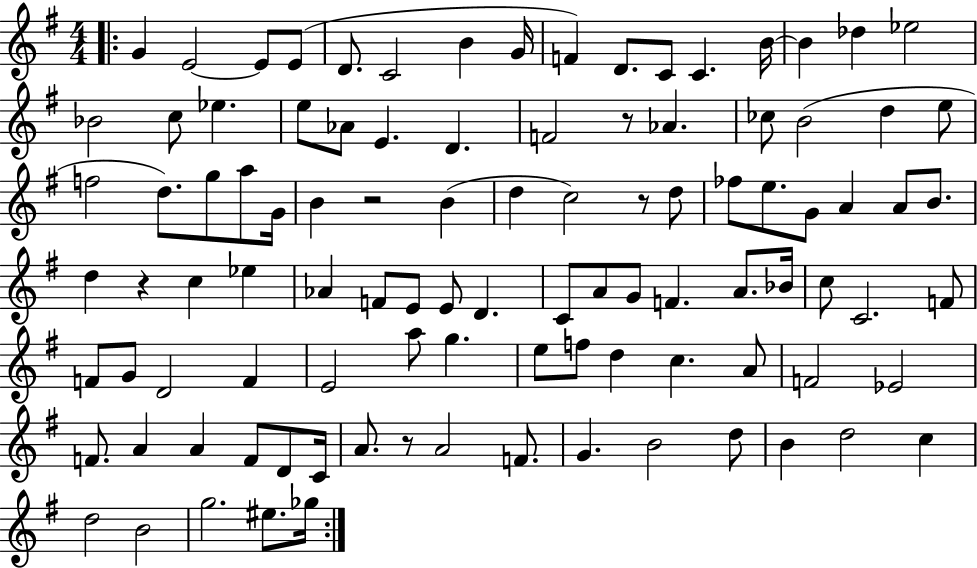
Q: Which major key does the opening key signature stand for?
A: G major